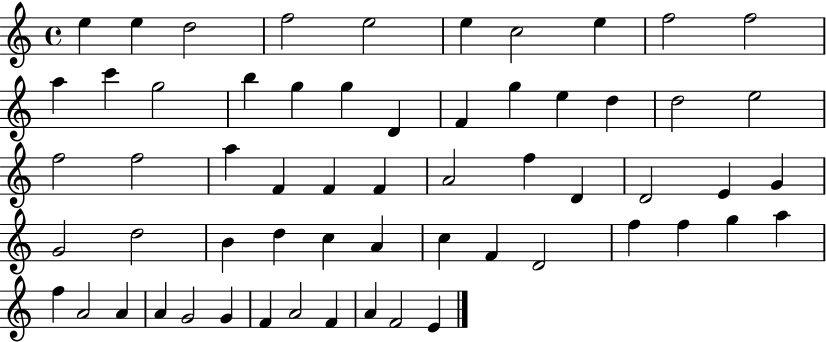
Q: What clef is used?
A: treble